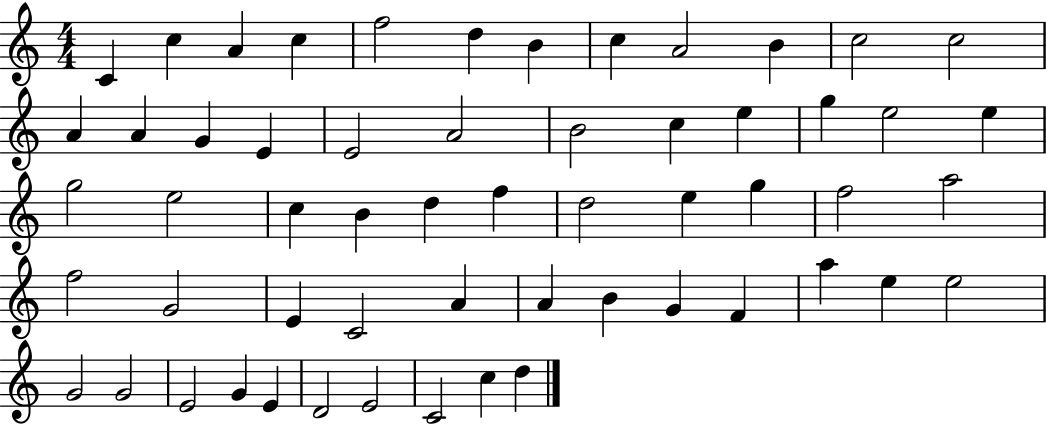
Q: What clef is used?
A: treble